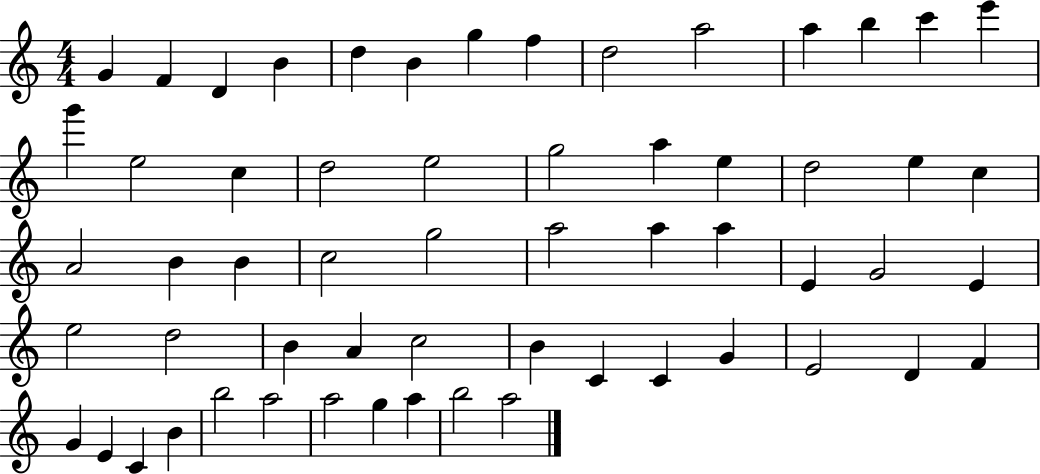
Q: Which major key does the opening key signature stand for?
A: C major